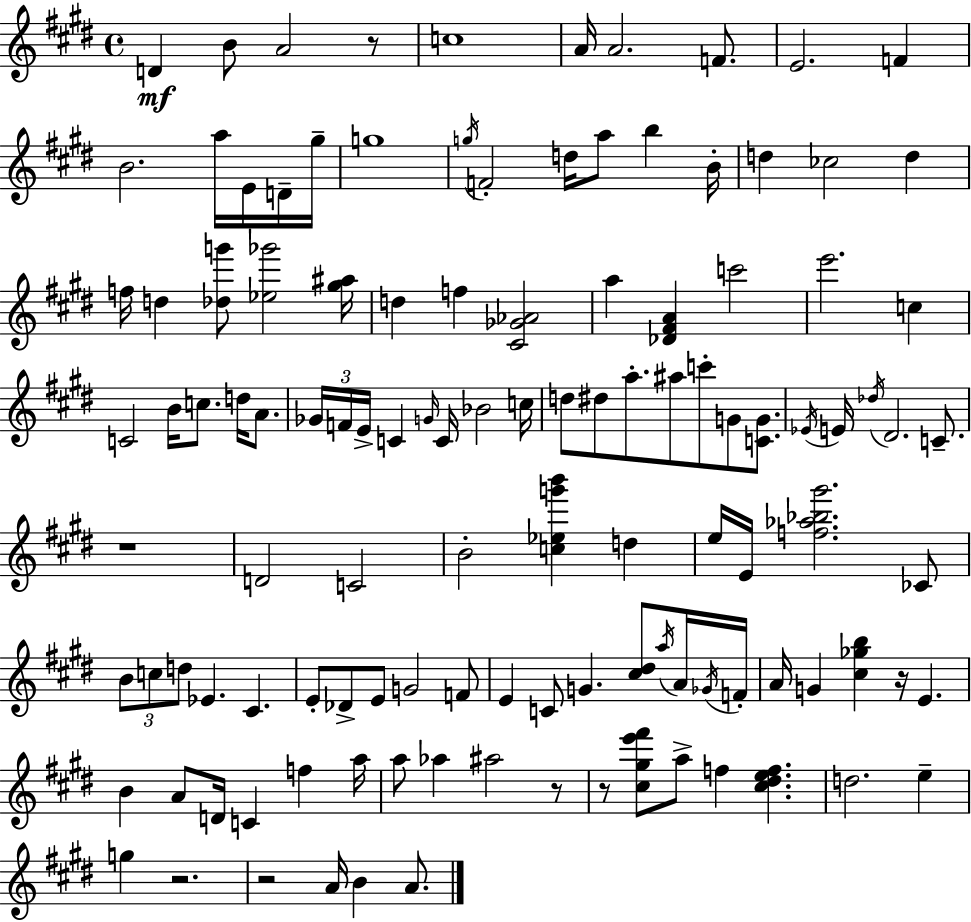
{
  \clef treble
  \time 4/4
  \defaultTimeSignature
  \key e \major
  d'4\mf b'8 a'2 r8 | c''1 | a'16 a'2. f'8. | e'2. f'4 | \break b'2. a''16 e'16 d'16-- gis''16-- | g''1 | \acciaccatura { g''16 } f'2-. d''16 a''8 b''4 b'16-. | d''4 ces''2 d''4 | \break f''16 d''4 <des'' g'''>8 <ees'' ges'''>2 <gis'' ais''>16 | d''4 f''4 <cis' ges' aes'>2 | a''4 <des' fis' a'>4 c'''2 | e'''2. c''4 | \break c'2 b'16 c''8. d''16 a'8. | \tuplet 3/2 { ges'16 f'16 e'16-> } c'4 \grace { g'16 } c'16 bes'2 c''16 | d''8 dis''8 a''8.-. ais''8 c'''8-. g'8 <c' g'>8. | \acciaccatura { ees'16 } e'16 \acciaccatura { des''16 } dis'2. c'8.-- | \break r1 | d'2 c'2 | b'2-. <c'' ees'' g''' b'''>4 d''4 | e''16 e'16 <f'' aes'' bes'' gis'''>2. ces'8 | \break \tuplet 3/2 { b'8 c''8 d''8 } ees'4. cis'4. | e'8-. des'8-> e'8 g'2 f'8 | e'4 c'8 g'4. <cis'' dis''>8 \acciaccatura { a''16 } a'16 \acciaccatura { ges'16 } f'16-. | a'16 g'4 <cis'' ges'' b''>4 r16 e'4. | \break b'4 a'8 d'16 c'4 f''4 a''16 | a''8 aes''4 ais''2 r8 | r8 <cis'' gis'' e''' fis'''>8 a''8-> f''4 <cis'' dis'' e'' f''>4. | d''2. e''4-- | \break g''4 r2. | r2 a'16 b'4 a'8. | \bar "|."
}